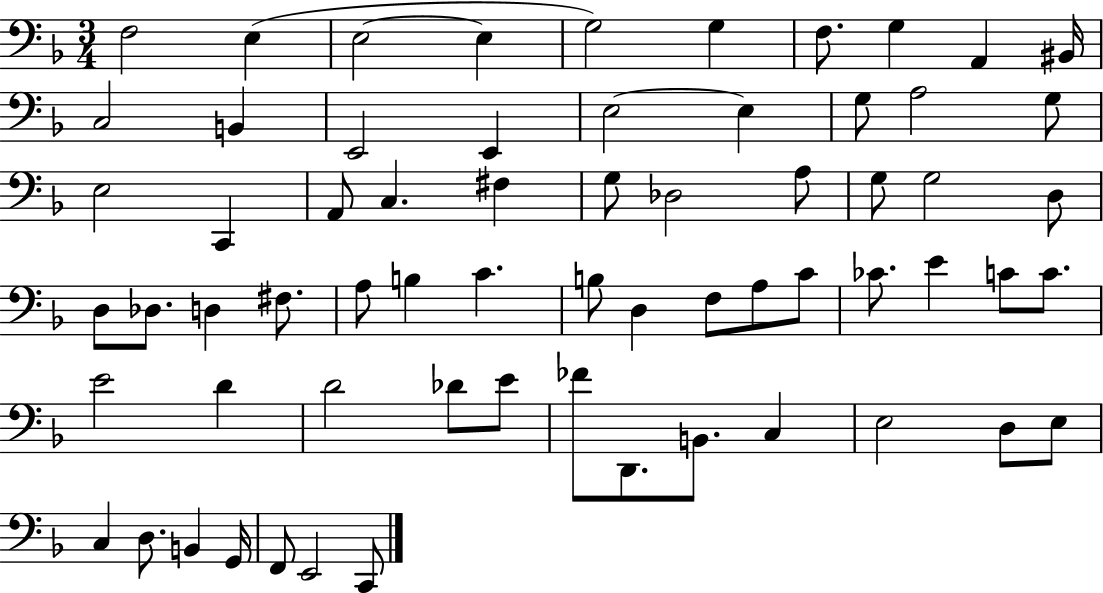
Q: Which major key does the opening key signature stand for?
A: F major